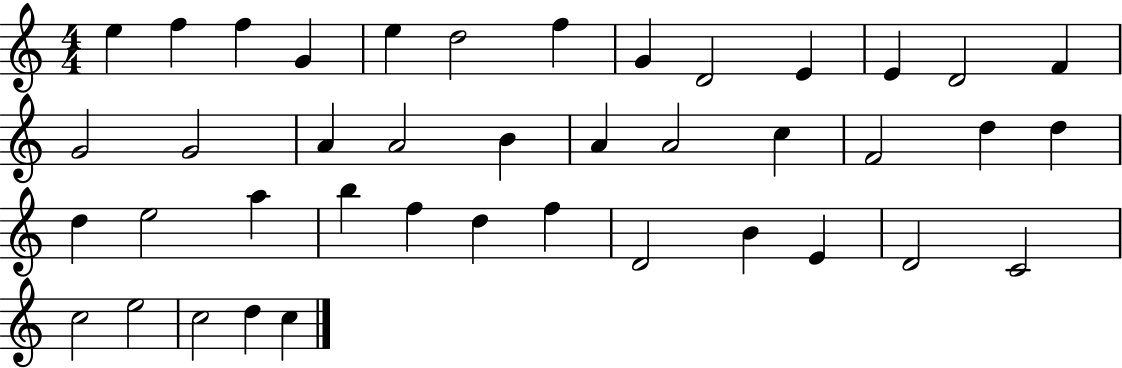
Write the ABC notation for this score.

X:1
T:
M:4/4
L:1/8
K:C
e2 f2 f2 G2 | e2 d4 f2 | G2 D4 E2 | E2 D4 F2 |
G4 G4 | A2 A4 B2 | A2 A4 c2 | F4 d2 d2 |
d2 e4 a2 | b2 f2 d2 f2 | D4 B2 E2 | D4 C4 |
c4 e4 | c4 d2 c2 |]